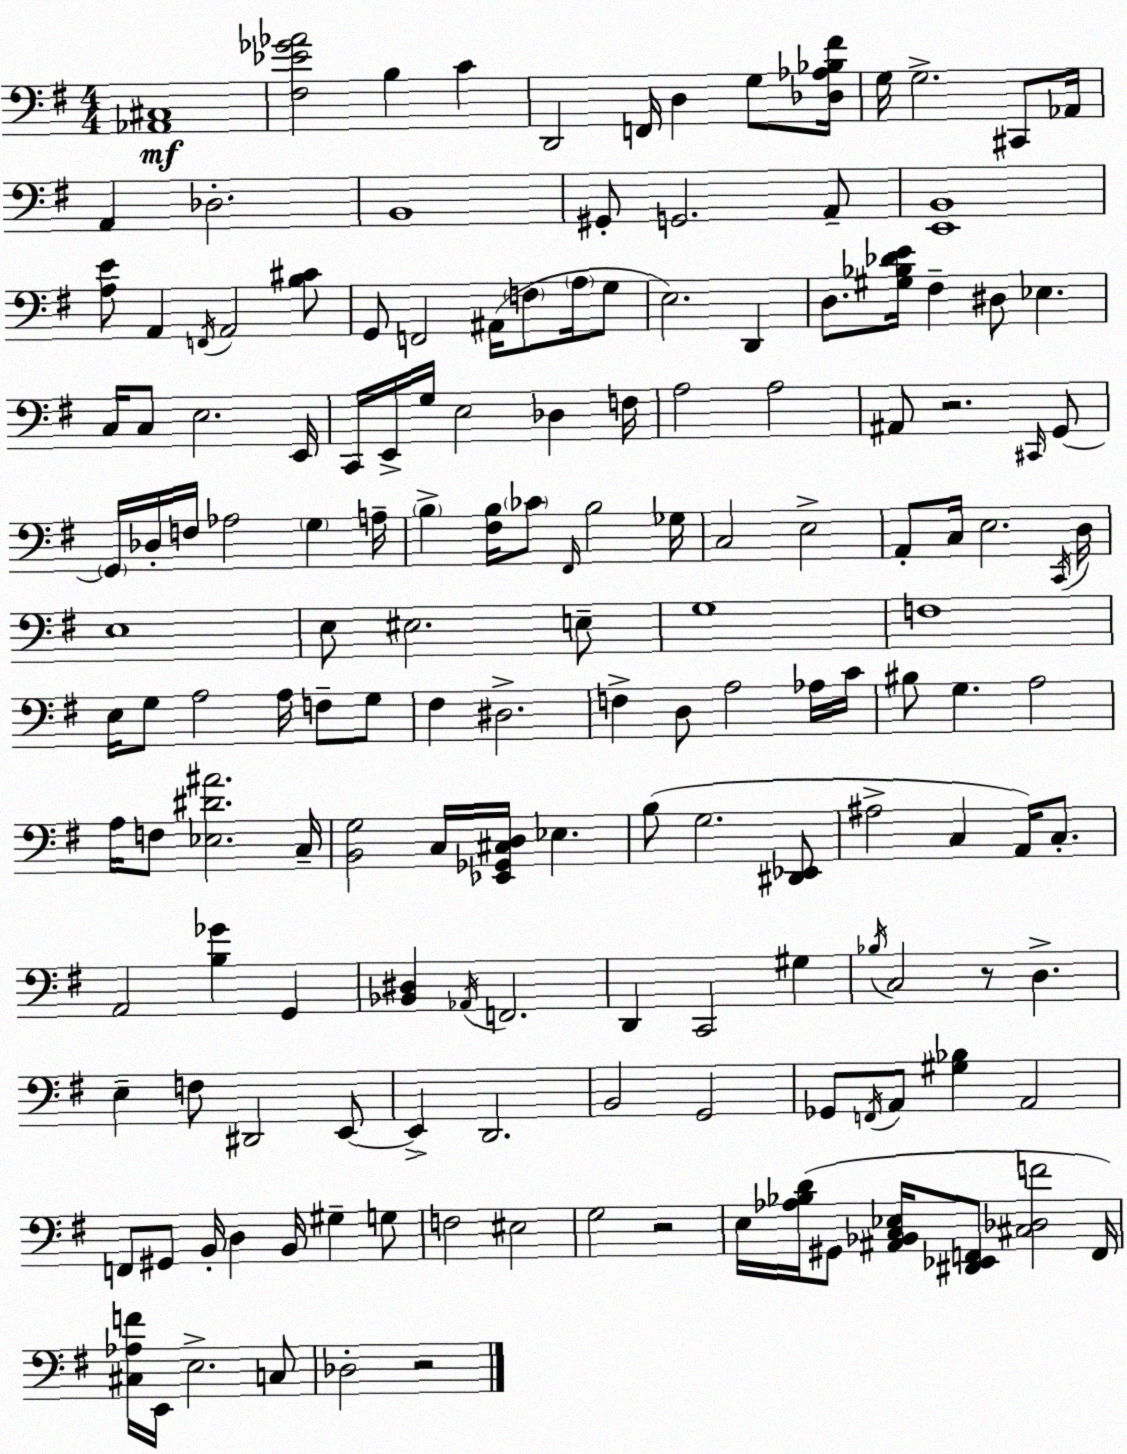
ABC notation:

X:1
T:
M:4/4
L:1/8
K:Em clef=bass
!mf![_A,,^C,]8 | [F,_E_G_A]4 B,2 C2 | D,,4 =F,,/2 D,2 G, [_D,_A,_B,^F]/2 | G,/2 !accent!G,6 ^C,, _A,,/2 |
A,,2 ._D,6 | B,,8 | .^G,, =G,,6 !tenuto!A,, | [E,,B,,]8 |
[A,E] A,,2 {/=F,,/2} A,,4 [B,^C] | G,, =F,,4 (^A,,/2 =F, =A,/2 G, | E,6) D,,2 | D,3/2 [^G,_B,_DE]/2 !tenuto!F,2 ^D, _E,3 |
C,/2 C, E,6 E,,/2 | C,,/2 !accent!E,,/2 G,/2 E,4 _D,2 =F,/2 | A,4 A,4 | ^A,, z6 {^C,,/2} G,,- |
G,,/2 ._D,/2 =F,/2 _A,4 G,2 !tenuto!=A,/2 | !accent!B,2 [F,B,]/2 _C {F,,/2} B,4 _G,/2 | C,4 !accent!E,4 | .A,, C,/2 E,6 {/C,,/2} D,/2 |
E,8 | E, ^E,6 !tenuto!=E, | G,8 | =F,8 |
E,/2 G, A,4 A,/2 !tenuto!=F, G, | F,2 !accent!^D,6 | !accent!=F,2 D, A,4 _A,/2 C/2 | ^B, G,3 A,4 |
A,/2 =F, [_E,^D^A]6 !tenuto!C,/2 | [B,,G,]4 C,/2 [_E,,_G,,^C,D,]/2 _E,3 | (B, G,6 [^D,,_E,,] | !accent!^A,4 C,2 =A,,/2) .C,3/2 |
A,,4 [B,_G]2 =G,,2 | [_B,,^D,]2 {/_A,,/2} =F,,6 | D,,2 C,,4 ^G,2 | {/_B,/2} C,4 z !accent!D,3 |
!tenuto!E,2 =F, ^D,,4 E,,- | !accent!E,,2 D,,6 | B,,4 G,,4 | _G,, {/=F,,/2} A,, [^G,_B,]2 A,,4 |
=F,, ^G,, .B,,/2 D,2 B,,/2 !tenuto!^G,2 =G, | =F,4 ^E,4 | G,4 z4 | E,/2 ([_A,_B,D]/2 ^G,, [^A,,_B,,C,_E,]/2 [^D,,_E,,=F,,] [^C,_D,=F]4 =F,,/2) |
[^C,_A,=F]/2 E,,/2 !accent!E,6 =C, | ._D,4 z4 |]